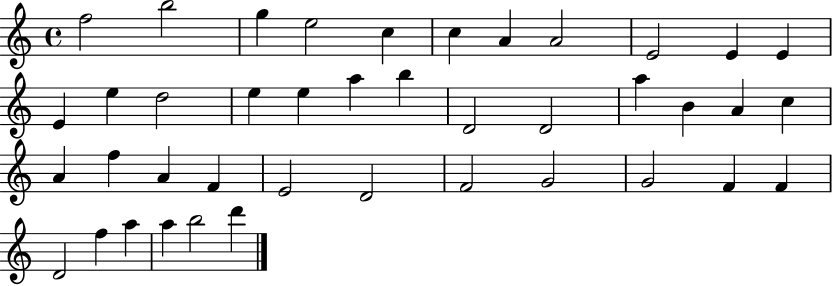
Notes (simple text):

F5/h B5/h G5/q E5/h C5/q C5/q A4/q A4/h E4/h E4/q E4/q E4/q E5/q D5/h E5/q E5/q A5/q B5/q D4/h D4/h A5/q B4/q A4/q C5/q A4/q F5/q A4/q F4/q E4/h D4/h F4/h G4/h G4/h F4/q F4/q D4/h F5/q A5/q A5/q B5/h D6/q